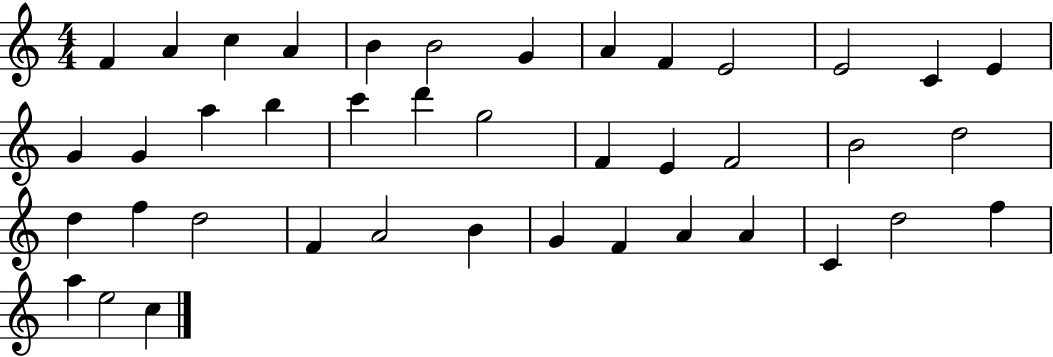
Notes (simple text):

F4/q A4/q C5/q A4/q B4/q B4/h G4/q A4/q F4/q E4/h E4/h C4/q E4/q G4/q G4/q A5/q B5/q C6/q D6/q G5/h F4/q E4/q F4/h B4/h D5/h D5/q F5/q D5/h F4/q A4/h B4/q G4/q F4/q A4/q A4/q C4/q D5/h F5/q A5/q E5/h C5/q